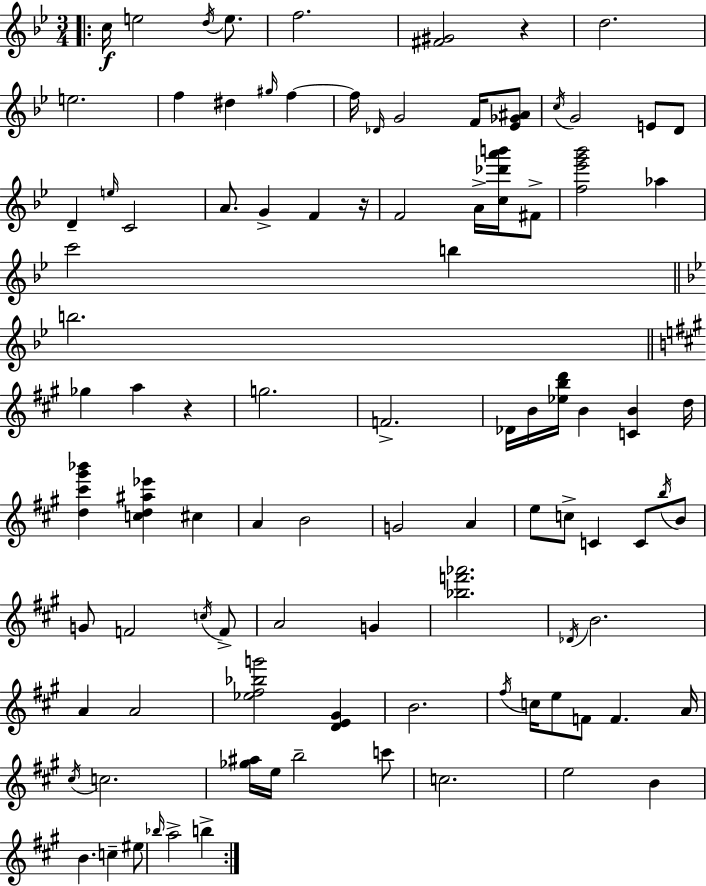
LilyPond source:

{
  \clef treble
  \numericTimeSignature
  \time 3/4
  \key bes \major
  \repeat volta 2 { \bar ".|:" c''16\f e''2 \acciaccatura { d''16 } e''8. | f''2. | <fis' gis'>2 r4 | d''2. | \break e''2. | f''4 dis''4 \grace { gis''16 } f''4~ | f''16 \grace { des'16 } g'2 f'16 <ees' ges' ais'>8 | \acciaccatura { c''16 } g'2 e'8 d'8 | \break d'4-- \grace { e''16 } c'2 | a'8. g'4-> f'4 r16 | f'2 a'16-> <c'' des''' a''' b'''>16 fis'8-> | <f'' ees''' g''' bes'''>2 aes''4 | \break c'''2 b''4 | \bar "||" \break \key bes \major b''2. | \bar "||" \break \key a \major ges''4 a''4 r4 | g''2. | f'2.-> | des'16 b'16 <ees'' b'' d'''>16 b'4 <c' b'>4 d''16 | \break <d'' cis''' gis''' bes'''>4 <c'' d'' ais'' ees'''>4 cis''4 | a'4 b'2 | g'2 a'4 | e''8 c''8-> c'4 c'8 \acciaccatura { b''16 } b'8 | \break g'8 f'2 \acciaccatura { c''16 } f'8-> | a'2 g'4 | <bes'' f''' aes'''>2. | \acciaccatura { des'16 } b'2. | \break a'4 a'2 | <ees'' fis'' bes'' g'''>2 <d' e' gis'>4 | b'2. | \acciaccatura { fis''16 } c''16 e''8 f'8 f'4. a'16 | \break \acciaccatura { cis''16 } c''2. | <ges'' ais''>16 e''16 b''2-- c'''8 | c''2. | e''2 b'4 | \break b'4. c''4-- eis''8 | \grace { bes''16 } a''2-> b''4-> | }
}